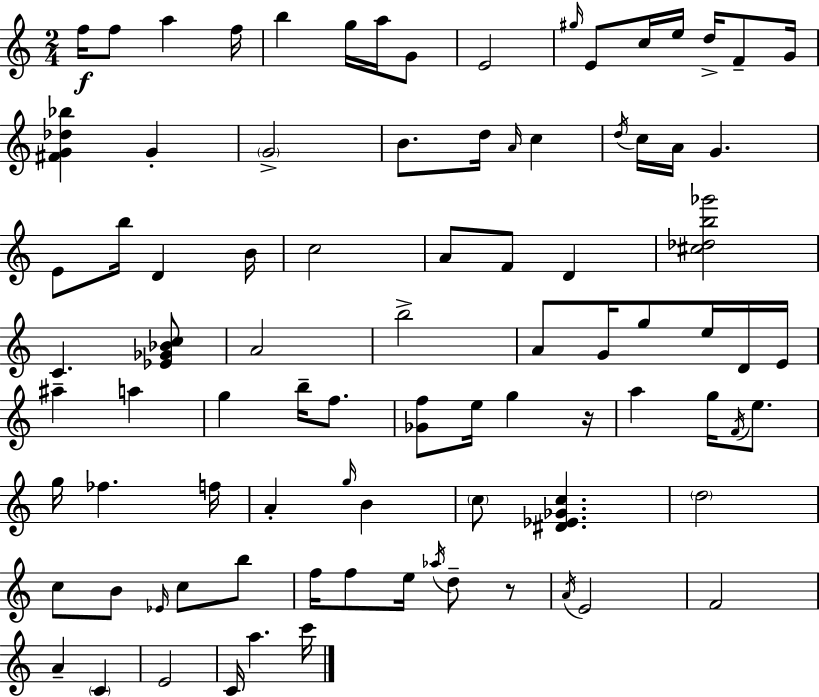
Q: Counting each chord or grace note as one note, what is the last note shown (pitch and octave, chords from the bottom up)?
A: C6